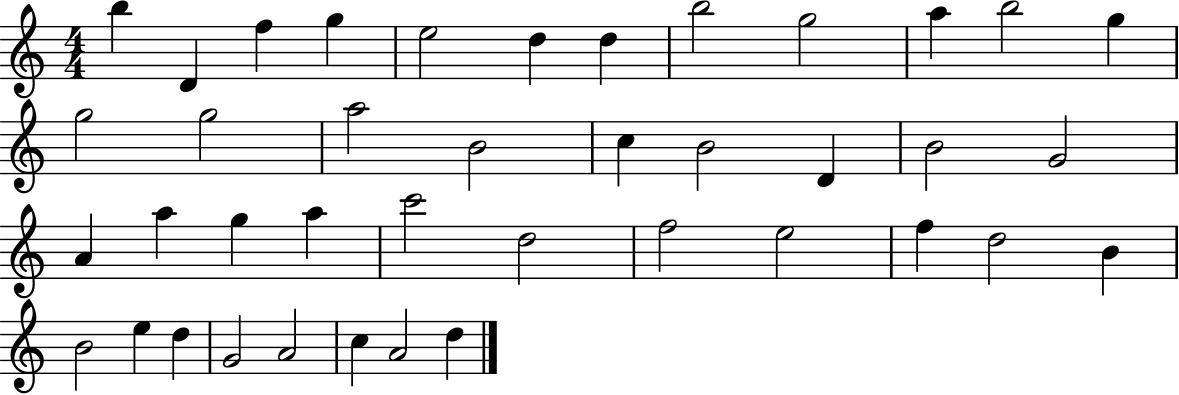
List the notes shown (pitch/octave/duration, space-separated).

B5/q D4/q F5/q G5/q E5/h D5/q D5/q B5/h G5/h A5/q B5/h G5/q G5/h G5/h A5/h B4/h C5/q B4/h D4/q B4/h G4/h A4/q A5/q G5/q A5/q C6/h D5/h F5/h E5/h F5/q D5/h B4/q B4/h E5/q D5/q G4/h A4/h C5/q A4/h D5/q